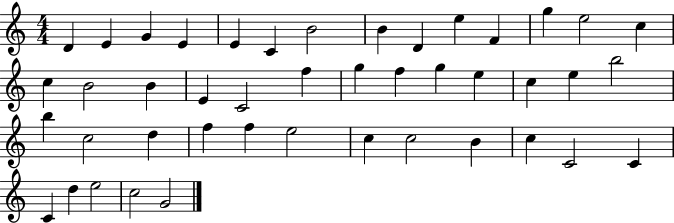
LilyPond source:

{
  \clef treble
  \numericTimeSignature
  \time 4/4
  \key c \major
  d'4 e'4 g'4 e'4 | e'4 c'4 b'2 | b'4 d'4 e''4 f'4 | g''4 e''2 c''4 | \break c''4 b'2 b'4 | e'4 c'2 f''4 | g''4 f''4 g''4 e''4 | c''4 e''4 b''2 | \break b''4 c''2 d''4 | f''4 f''4 e''2 | c''4 c''2 b'4 | c''4 c'2 c'4 | \break c'4 d''4 e''2 | c''2 g'2 | \bar "|."
}